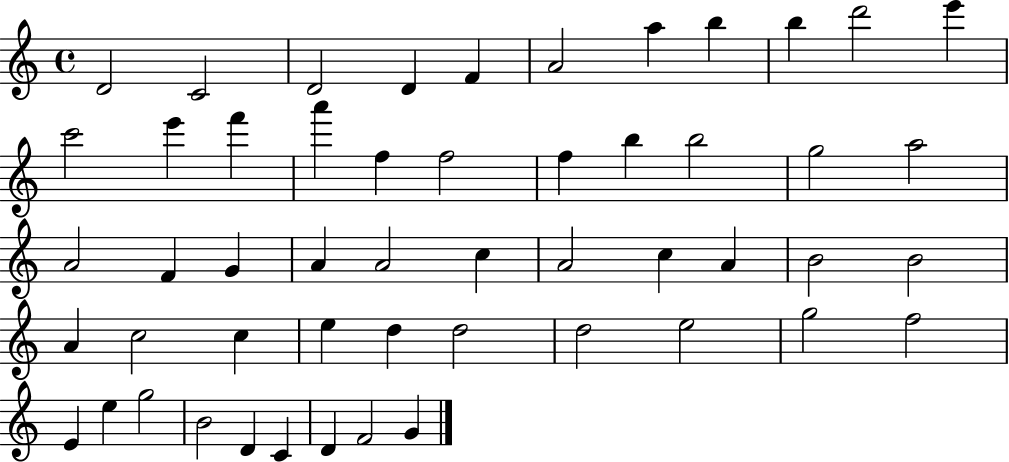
X:1
T:
M:C
L:1/8
K:C
D4 C4 | D4 D2 F2 | A4 a2 b2 | b2 d'4 e'2 |
c'4 e'2 f'2 | a'2 f2 f4 | f2 b2 b4 | g4 a4 |
A4 F2 G2 | A2 A4 c2 | A4 c2 A2 | B4 B4 |
A2 c4 c2 | e2 d2 d4 | d4 e4 | g4 f4 |
E2 e2 g4 | B4 D2 C2 | D2 F4 G2 |]